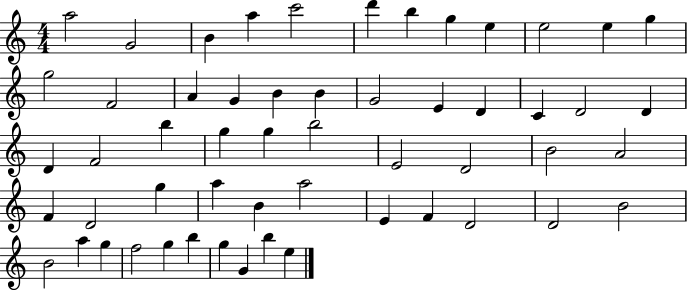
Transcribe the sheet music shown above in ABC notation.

X:1
T:
M:4/4
L:1/8
K:C
a4 G4 | B2 a2 c'4 | d'2 b2 g2 e2 | e4 e2 g2 |
g4 F4 | A2 G2 B2 B2 | G4 E2 D2 | C2 D4 D2 |
D2 F4 b2 | g2 g2 b4 | E4 D4 | B4 A4 |
F2 D4 g2 | a2 B2 a4 | E2 F2 D4 | D4 B4 |
B4 a2 g2 | f4 g2 b2 | g2 G2 b2 e2 |]